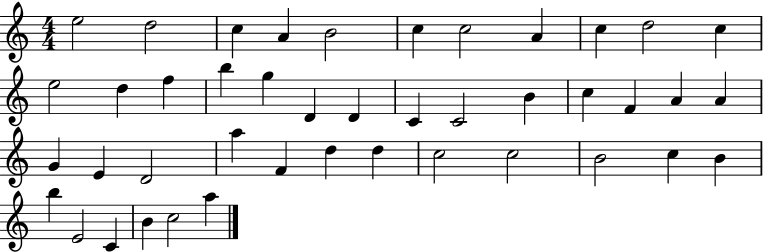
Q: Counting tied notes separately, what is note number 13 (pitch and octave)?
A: D5